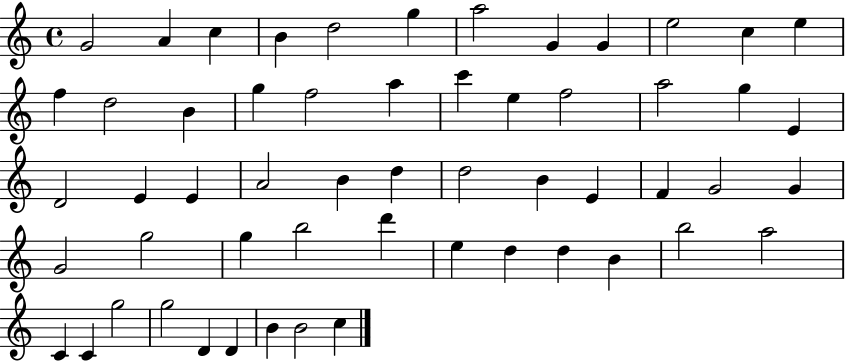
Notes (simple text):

G4/h A4/q C5/q B4/q D5/h G5/q A5/h G4/q G4/q E5/h C5/q E5/q F5/q D5/h B4/q G5/q F5/h A5/q C6/q E5/q F5/h A5/h G5/q E4/q D4/h E4/q E4/q A4/h B4/q D5/q D5/h B4/q E4/q F4/q G4/h G4/q G4/h G5/h G5/q B5/h D6/q E5/q D5/q D5/q B4/q B5/h A5/h C4/q C4/q G5/h G5/h D4/q D4/q B4/q B4/h C5/q